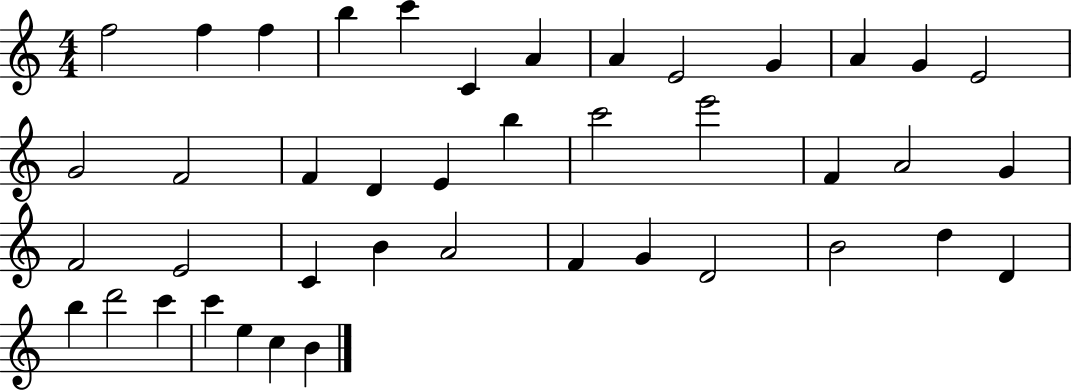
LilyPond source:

{
  \clef treble
  \numericTimeSignature
  \time 4/4
  \key c \major
  f''2 f''4 f''4 | b''4 c'''4 c'4 a'4 | a'4 e'2 g'4 | a'4 g'4 e'2 | \break g'2 f'2 | f'4 d'4 e'4 b''4 | c'''2 e'''2 | f'4 a'2 g'4 | \break f'2 e'2 | c'4 b'4 a'2 | f'4 g'4 d'2 | b'2 d''4 d'4 | \break b''4 d'''2 c'''4 | c'''4 e''4 c''4 b'4 | \bar "|."
}